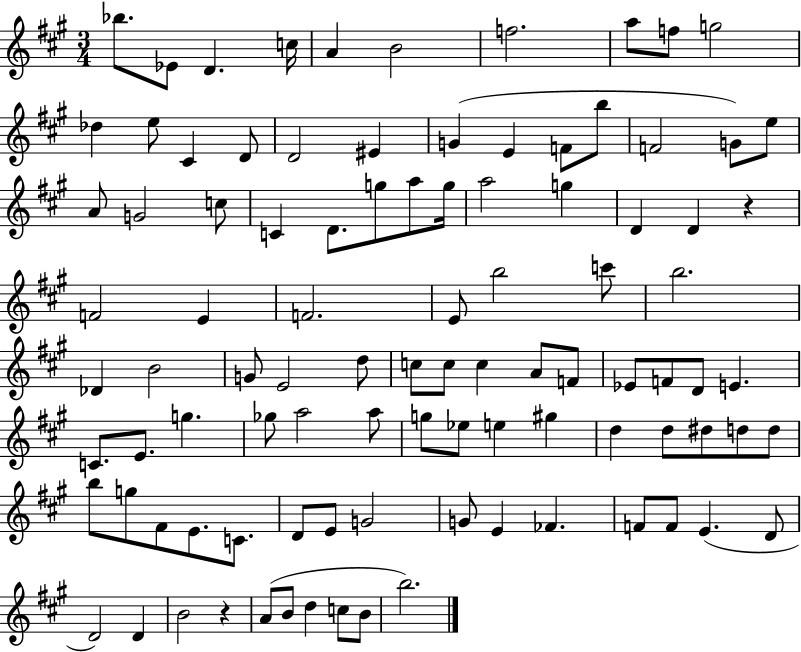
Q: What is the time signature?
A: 3/4